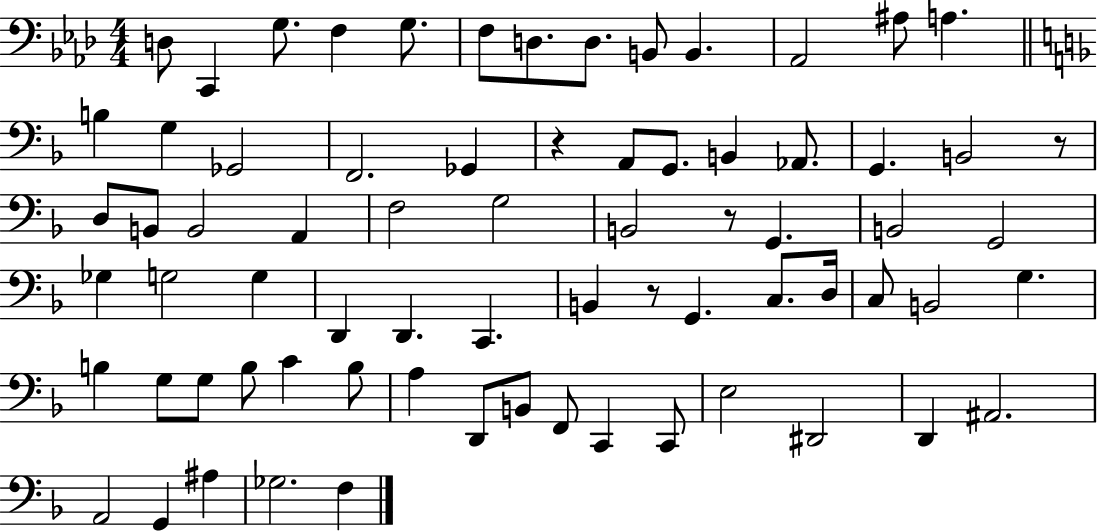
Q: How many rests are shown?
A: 4